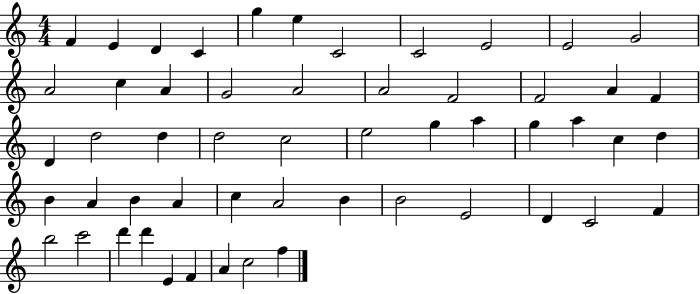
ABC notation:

X:1
T:
M:4/4
L:1/8
K:C
F2 E2 D2 C2 | g2 e2 C4 | C4 E4 | E4 G4 |
A4 c2 A2 | G4 A4 | A4 F4 | F4 A2 F2 |
D2 d4 d2 | d4 c4 | e4 g2 a2 | g2 a2 c2 d2 |
B2 A2 B2 A2 | c2 A4 B2 | B4 E4 | D2 C4 F2 |
b4 c'4 | d'2 d'2 E2 F2 | A2 c4 f2 |]